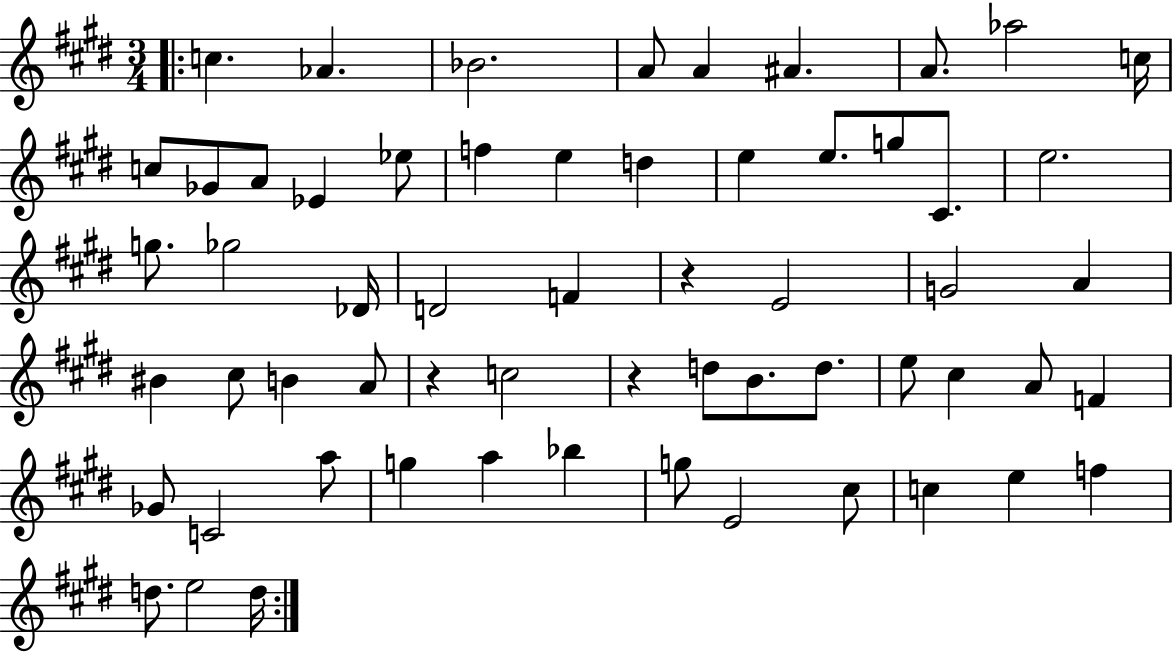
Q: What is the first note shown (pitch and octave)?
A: C5